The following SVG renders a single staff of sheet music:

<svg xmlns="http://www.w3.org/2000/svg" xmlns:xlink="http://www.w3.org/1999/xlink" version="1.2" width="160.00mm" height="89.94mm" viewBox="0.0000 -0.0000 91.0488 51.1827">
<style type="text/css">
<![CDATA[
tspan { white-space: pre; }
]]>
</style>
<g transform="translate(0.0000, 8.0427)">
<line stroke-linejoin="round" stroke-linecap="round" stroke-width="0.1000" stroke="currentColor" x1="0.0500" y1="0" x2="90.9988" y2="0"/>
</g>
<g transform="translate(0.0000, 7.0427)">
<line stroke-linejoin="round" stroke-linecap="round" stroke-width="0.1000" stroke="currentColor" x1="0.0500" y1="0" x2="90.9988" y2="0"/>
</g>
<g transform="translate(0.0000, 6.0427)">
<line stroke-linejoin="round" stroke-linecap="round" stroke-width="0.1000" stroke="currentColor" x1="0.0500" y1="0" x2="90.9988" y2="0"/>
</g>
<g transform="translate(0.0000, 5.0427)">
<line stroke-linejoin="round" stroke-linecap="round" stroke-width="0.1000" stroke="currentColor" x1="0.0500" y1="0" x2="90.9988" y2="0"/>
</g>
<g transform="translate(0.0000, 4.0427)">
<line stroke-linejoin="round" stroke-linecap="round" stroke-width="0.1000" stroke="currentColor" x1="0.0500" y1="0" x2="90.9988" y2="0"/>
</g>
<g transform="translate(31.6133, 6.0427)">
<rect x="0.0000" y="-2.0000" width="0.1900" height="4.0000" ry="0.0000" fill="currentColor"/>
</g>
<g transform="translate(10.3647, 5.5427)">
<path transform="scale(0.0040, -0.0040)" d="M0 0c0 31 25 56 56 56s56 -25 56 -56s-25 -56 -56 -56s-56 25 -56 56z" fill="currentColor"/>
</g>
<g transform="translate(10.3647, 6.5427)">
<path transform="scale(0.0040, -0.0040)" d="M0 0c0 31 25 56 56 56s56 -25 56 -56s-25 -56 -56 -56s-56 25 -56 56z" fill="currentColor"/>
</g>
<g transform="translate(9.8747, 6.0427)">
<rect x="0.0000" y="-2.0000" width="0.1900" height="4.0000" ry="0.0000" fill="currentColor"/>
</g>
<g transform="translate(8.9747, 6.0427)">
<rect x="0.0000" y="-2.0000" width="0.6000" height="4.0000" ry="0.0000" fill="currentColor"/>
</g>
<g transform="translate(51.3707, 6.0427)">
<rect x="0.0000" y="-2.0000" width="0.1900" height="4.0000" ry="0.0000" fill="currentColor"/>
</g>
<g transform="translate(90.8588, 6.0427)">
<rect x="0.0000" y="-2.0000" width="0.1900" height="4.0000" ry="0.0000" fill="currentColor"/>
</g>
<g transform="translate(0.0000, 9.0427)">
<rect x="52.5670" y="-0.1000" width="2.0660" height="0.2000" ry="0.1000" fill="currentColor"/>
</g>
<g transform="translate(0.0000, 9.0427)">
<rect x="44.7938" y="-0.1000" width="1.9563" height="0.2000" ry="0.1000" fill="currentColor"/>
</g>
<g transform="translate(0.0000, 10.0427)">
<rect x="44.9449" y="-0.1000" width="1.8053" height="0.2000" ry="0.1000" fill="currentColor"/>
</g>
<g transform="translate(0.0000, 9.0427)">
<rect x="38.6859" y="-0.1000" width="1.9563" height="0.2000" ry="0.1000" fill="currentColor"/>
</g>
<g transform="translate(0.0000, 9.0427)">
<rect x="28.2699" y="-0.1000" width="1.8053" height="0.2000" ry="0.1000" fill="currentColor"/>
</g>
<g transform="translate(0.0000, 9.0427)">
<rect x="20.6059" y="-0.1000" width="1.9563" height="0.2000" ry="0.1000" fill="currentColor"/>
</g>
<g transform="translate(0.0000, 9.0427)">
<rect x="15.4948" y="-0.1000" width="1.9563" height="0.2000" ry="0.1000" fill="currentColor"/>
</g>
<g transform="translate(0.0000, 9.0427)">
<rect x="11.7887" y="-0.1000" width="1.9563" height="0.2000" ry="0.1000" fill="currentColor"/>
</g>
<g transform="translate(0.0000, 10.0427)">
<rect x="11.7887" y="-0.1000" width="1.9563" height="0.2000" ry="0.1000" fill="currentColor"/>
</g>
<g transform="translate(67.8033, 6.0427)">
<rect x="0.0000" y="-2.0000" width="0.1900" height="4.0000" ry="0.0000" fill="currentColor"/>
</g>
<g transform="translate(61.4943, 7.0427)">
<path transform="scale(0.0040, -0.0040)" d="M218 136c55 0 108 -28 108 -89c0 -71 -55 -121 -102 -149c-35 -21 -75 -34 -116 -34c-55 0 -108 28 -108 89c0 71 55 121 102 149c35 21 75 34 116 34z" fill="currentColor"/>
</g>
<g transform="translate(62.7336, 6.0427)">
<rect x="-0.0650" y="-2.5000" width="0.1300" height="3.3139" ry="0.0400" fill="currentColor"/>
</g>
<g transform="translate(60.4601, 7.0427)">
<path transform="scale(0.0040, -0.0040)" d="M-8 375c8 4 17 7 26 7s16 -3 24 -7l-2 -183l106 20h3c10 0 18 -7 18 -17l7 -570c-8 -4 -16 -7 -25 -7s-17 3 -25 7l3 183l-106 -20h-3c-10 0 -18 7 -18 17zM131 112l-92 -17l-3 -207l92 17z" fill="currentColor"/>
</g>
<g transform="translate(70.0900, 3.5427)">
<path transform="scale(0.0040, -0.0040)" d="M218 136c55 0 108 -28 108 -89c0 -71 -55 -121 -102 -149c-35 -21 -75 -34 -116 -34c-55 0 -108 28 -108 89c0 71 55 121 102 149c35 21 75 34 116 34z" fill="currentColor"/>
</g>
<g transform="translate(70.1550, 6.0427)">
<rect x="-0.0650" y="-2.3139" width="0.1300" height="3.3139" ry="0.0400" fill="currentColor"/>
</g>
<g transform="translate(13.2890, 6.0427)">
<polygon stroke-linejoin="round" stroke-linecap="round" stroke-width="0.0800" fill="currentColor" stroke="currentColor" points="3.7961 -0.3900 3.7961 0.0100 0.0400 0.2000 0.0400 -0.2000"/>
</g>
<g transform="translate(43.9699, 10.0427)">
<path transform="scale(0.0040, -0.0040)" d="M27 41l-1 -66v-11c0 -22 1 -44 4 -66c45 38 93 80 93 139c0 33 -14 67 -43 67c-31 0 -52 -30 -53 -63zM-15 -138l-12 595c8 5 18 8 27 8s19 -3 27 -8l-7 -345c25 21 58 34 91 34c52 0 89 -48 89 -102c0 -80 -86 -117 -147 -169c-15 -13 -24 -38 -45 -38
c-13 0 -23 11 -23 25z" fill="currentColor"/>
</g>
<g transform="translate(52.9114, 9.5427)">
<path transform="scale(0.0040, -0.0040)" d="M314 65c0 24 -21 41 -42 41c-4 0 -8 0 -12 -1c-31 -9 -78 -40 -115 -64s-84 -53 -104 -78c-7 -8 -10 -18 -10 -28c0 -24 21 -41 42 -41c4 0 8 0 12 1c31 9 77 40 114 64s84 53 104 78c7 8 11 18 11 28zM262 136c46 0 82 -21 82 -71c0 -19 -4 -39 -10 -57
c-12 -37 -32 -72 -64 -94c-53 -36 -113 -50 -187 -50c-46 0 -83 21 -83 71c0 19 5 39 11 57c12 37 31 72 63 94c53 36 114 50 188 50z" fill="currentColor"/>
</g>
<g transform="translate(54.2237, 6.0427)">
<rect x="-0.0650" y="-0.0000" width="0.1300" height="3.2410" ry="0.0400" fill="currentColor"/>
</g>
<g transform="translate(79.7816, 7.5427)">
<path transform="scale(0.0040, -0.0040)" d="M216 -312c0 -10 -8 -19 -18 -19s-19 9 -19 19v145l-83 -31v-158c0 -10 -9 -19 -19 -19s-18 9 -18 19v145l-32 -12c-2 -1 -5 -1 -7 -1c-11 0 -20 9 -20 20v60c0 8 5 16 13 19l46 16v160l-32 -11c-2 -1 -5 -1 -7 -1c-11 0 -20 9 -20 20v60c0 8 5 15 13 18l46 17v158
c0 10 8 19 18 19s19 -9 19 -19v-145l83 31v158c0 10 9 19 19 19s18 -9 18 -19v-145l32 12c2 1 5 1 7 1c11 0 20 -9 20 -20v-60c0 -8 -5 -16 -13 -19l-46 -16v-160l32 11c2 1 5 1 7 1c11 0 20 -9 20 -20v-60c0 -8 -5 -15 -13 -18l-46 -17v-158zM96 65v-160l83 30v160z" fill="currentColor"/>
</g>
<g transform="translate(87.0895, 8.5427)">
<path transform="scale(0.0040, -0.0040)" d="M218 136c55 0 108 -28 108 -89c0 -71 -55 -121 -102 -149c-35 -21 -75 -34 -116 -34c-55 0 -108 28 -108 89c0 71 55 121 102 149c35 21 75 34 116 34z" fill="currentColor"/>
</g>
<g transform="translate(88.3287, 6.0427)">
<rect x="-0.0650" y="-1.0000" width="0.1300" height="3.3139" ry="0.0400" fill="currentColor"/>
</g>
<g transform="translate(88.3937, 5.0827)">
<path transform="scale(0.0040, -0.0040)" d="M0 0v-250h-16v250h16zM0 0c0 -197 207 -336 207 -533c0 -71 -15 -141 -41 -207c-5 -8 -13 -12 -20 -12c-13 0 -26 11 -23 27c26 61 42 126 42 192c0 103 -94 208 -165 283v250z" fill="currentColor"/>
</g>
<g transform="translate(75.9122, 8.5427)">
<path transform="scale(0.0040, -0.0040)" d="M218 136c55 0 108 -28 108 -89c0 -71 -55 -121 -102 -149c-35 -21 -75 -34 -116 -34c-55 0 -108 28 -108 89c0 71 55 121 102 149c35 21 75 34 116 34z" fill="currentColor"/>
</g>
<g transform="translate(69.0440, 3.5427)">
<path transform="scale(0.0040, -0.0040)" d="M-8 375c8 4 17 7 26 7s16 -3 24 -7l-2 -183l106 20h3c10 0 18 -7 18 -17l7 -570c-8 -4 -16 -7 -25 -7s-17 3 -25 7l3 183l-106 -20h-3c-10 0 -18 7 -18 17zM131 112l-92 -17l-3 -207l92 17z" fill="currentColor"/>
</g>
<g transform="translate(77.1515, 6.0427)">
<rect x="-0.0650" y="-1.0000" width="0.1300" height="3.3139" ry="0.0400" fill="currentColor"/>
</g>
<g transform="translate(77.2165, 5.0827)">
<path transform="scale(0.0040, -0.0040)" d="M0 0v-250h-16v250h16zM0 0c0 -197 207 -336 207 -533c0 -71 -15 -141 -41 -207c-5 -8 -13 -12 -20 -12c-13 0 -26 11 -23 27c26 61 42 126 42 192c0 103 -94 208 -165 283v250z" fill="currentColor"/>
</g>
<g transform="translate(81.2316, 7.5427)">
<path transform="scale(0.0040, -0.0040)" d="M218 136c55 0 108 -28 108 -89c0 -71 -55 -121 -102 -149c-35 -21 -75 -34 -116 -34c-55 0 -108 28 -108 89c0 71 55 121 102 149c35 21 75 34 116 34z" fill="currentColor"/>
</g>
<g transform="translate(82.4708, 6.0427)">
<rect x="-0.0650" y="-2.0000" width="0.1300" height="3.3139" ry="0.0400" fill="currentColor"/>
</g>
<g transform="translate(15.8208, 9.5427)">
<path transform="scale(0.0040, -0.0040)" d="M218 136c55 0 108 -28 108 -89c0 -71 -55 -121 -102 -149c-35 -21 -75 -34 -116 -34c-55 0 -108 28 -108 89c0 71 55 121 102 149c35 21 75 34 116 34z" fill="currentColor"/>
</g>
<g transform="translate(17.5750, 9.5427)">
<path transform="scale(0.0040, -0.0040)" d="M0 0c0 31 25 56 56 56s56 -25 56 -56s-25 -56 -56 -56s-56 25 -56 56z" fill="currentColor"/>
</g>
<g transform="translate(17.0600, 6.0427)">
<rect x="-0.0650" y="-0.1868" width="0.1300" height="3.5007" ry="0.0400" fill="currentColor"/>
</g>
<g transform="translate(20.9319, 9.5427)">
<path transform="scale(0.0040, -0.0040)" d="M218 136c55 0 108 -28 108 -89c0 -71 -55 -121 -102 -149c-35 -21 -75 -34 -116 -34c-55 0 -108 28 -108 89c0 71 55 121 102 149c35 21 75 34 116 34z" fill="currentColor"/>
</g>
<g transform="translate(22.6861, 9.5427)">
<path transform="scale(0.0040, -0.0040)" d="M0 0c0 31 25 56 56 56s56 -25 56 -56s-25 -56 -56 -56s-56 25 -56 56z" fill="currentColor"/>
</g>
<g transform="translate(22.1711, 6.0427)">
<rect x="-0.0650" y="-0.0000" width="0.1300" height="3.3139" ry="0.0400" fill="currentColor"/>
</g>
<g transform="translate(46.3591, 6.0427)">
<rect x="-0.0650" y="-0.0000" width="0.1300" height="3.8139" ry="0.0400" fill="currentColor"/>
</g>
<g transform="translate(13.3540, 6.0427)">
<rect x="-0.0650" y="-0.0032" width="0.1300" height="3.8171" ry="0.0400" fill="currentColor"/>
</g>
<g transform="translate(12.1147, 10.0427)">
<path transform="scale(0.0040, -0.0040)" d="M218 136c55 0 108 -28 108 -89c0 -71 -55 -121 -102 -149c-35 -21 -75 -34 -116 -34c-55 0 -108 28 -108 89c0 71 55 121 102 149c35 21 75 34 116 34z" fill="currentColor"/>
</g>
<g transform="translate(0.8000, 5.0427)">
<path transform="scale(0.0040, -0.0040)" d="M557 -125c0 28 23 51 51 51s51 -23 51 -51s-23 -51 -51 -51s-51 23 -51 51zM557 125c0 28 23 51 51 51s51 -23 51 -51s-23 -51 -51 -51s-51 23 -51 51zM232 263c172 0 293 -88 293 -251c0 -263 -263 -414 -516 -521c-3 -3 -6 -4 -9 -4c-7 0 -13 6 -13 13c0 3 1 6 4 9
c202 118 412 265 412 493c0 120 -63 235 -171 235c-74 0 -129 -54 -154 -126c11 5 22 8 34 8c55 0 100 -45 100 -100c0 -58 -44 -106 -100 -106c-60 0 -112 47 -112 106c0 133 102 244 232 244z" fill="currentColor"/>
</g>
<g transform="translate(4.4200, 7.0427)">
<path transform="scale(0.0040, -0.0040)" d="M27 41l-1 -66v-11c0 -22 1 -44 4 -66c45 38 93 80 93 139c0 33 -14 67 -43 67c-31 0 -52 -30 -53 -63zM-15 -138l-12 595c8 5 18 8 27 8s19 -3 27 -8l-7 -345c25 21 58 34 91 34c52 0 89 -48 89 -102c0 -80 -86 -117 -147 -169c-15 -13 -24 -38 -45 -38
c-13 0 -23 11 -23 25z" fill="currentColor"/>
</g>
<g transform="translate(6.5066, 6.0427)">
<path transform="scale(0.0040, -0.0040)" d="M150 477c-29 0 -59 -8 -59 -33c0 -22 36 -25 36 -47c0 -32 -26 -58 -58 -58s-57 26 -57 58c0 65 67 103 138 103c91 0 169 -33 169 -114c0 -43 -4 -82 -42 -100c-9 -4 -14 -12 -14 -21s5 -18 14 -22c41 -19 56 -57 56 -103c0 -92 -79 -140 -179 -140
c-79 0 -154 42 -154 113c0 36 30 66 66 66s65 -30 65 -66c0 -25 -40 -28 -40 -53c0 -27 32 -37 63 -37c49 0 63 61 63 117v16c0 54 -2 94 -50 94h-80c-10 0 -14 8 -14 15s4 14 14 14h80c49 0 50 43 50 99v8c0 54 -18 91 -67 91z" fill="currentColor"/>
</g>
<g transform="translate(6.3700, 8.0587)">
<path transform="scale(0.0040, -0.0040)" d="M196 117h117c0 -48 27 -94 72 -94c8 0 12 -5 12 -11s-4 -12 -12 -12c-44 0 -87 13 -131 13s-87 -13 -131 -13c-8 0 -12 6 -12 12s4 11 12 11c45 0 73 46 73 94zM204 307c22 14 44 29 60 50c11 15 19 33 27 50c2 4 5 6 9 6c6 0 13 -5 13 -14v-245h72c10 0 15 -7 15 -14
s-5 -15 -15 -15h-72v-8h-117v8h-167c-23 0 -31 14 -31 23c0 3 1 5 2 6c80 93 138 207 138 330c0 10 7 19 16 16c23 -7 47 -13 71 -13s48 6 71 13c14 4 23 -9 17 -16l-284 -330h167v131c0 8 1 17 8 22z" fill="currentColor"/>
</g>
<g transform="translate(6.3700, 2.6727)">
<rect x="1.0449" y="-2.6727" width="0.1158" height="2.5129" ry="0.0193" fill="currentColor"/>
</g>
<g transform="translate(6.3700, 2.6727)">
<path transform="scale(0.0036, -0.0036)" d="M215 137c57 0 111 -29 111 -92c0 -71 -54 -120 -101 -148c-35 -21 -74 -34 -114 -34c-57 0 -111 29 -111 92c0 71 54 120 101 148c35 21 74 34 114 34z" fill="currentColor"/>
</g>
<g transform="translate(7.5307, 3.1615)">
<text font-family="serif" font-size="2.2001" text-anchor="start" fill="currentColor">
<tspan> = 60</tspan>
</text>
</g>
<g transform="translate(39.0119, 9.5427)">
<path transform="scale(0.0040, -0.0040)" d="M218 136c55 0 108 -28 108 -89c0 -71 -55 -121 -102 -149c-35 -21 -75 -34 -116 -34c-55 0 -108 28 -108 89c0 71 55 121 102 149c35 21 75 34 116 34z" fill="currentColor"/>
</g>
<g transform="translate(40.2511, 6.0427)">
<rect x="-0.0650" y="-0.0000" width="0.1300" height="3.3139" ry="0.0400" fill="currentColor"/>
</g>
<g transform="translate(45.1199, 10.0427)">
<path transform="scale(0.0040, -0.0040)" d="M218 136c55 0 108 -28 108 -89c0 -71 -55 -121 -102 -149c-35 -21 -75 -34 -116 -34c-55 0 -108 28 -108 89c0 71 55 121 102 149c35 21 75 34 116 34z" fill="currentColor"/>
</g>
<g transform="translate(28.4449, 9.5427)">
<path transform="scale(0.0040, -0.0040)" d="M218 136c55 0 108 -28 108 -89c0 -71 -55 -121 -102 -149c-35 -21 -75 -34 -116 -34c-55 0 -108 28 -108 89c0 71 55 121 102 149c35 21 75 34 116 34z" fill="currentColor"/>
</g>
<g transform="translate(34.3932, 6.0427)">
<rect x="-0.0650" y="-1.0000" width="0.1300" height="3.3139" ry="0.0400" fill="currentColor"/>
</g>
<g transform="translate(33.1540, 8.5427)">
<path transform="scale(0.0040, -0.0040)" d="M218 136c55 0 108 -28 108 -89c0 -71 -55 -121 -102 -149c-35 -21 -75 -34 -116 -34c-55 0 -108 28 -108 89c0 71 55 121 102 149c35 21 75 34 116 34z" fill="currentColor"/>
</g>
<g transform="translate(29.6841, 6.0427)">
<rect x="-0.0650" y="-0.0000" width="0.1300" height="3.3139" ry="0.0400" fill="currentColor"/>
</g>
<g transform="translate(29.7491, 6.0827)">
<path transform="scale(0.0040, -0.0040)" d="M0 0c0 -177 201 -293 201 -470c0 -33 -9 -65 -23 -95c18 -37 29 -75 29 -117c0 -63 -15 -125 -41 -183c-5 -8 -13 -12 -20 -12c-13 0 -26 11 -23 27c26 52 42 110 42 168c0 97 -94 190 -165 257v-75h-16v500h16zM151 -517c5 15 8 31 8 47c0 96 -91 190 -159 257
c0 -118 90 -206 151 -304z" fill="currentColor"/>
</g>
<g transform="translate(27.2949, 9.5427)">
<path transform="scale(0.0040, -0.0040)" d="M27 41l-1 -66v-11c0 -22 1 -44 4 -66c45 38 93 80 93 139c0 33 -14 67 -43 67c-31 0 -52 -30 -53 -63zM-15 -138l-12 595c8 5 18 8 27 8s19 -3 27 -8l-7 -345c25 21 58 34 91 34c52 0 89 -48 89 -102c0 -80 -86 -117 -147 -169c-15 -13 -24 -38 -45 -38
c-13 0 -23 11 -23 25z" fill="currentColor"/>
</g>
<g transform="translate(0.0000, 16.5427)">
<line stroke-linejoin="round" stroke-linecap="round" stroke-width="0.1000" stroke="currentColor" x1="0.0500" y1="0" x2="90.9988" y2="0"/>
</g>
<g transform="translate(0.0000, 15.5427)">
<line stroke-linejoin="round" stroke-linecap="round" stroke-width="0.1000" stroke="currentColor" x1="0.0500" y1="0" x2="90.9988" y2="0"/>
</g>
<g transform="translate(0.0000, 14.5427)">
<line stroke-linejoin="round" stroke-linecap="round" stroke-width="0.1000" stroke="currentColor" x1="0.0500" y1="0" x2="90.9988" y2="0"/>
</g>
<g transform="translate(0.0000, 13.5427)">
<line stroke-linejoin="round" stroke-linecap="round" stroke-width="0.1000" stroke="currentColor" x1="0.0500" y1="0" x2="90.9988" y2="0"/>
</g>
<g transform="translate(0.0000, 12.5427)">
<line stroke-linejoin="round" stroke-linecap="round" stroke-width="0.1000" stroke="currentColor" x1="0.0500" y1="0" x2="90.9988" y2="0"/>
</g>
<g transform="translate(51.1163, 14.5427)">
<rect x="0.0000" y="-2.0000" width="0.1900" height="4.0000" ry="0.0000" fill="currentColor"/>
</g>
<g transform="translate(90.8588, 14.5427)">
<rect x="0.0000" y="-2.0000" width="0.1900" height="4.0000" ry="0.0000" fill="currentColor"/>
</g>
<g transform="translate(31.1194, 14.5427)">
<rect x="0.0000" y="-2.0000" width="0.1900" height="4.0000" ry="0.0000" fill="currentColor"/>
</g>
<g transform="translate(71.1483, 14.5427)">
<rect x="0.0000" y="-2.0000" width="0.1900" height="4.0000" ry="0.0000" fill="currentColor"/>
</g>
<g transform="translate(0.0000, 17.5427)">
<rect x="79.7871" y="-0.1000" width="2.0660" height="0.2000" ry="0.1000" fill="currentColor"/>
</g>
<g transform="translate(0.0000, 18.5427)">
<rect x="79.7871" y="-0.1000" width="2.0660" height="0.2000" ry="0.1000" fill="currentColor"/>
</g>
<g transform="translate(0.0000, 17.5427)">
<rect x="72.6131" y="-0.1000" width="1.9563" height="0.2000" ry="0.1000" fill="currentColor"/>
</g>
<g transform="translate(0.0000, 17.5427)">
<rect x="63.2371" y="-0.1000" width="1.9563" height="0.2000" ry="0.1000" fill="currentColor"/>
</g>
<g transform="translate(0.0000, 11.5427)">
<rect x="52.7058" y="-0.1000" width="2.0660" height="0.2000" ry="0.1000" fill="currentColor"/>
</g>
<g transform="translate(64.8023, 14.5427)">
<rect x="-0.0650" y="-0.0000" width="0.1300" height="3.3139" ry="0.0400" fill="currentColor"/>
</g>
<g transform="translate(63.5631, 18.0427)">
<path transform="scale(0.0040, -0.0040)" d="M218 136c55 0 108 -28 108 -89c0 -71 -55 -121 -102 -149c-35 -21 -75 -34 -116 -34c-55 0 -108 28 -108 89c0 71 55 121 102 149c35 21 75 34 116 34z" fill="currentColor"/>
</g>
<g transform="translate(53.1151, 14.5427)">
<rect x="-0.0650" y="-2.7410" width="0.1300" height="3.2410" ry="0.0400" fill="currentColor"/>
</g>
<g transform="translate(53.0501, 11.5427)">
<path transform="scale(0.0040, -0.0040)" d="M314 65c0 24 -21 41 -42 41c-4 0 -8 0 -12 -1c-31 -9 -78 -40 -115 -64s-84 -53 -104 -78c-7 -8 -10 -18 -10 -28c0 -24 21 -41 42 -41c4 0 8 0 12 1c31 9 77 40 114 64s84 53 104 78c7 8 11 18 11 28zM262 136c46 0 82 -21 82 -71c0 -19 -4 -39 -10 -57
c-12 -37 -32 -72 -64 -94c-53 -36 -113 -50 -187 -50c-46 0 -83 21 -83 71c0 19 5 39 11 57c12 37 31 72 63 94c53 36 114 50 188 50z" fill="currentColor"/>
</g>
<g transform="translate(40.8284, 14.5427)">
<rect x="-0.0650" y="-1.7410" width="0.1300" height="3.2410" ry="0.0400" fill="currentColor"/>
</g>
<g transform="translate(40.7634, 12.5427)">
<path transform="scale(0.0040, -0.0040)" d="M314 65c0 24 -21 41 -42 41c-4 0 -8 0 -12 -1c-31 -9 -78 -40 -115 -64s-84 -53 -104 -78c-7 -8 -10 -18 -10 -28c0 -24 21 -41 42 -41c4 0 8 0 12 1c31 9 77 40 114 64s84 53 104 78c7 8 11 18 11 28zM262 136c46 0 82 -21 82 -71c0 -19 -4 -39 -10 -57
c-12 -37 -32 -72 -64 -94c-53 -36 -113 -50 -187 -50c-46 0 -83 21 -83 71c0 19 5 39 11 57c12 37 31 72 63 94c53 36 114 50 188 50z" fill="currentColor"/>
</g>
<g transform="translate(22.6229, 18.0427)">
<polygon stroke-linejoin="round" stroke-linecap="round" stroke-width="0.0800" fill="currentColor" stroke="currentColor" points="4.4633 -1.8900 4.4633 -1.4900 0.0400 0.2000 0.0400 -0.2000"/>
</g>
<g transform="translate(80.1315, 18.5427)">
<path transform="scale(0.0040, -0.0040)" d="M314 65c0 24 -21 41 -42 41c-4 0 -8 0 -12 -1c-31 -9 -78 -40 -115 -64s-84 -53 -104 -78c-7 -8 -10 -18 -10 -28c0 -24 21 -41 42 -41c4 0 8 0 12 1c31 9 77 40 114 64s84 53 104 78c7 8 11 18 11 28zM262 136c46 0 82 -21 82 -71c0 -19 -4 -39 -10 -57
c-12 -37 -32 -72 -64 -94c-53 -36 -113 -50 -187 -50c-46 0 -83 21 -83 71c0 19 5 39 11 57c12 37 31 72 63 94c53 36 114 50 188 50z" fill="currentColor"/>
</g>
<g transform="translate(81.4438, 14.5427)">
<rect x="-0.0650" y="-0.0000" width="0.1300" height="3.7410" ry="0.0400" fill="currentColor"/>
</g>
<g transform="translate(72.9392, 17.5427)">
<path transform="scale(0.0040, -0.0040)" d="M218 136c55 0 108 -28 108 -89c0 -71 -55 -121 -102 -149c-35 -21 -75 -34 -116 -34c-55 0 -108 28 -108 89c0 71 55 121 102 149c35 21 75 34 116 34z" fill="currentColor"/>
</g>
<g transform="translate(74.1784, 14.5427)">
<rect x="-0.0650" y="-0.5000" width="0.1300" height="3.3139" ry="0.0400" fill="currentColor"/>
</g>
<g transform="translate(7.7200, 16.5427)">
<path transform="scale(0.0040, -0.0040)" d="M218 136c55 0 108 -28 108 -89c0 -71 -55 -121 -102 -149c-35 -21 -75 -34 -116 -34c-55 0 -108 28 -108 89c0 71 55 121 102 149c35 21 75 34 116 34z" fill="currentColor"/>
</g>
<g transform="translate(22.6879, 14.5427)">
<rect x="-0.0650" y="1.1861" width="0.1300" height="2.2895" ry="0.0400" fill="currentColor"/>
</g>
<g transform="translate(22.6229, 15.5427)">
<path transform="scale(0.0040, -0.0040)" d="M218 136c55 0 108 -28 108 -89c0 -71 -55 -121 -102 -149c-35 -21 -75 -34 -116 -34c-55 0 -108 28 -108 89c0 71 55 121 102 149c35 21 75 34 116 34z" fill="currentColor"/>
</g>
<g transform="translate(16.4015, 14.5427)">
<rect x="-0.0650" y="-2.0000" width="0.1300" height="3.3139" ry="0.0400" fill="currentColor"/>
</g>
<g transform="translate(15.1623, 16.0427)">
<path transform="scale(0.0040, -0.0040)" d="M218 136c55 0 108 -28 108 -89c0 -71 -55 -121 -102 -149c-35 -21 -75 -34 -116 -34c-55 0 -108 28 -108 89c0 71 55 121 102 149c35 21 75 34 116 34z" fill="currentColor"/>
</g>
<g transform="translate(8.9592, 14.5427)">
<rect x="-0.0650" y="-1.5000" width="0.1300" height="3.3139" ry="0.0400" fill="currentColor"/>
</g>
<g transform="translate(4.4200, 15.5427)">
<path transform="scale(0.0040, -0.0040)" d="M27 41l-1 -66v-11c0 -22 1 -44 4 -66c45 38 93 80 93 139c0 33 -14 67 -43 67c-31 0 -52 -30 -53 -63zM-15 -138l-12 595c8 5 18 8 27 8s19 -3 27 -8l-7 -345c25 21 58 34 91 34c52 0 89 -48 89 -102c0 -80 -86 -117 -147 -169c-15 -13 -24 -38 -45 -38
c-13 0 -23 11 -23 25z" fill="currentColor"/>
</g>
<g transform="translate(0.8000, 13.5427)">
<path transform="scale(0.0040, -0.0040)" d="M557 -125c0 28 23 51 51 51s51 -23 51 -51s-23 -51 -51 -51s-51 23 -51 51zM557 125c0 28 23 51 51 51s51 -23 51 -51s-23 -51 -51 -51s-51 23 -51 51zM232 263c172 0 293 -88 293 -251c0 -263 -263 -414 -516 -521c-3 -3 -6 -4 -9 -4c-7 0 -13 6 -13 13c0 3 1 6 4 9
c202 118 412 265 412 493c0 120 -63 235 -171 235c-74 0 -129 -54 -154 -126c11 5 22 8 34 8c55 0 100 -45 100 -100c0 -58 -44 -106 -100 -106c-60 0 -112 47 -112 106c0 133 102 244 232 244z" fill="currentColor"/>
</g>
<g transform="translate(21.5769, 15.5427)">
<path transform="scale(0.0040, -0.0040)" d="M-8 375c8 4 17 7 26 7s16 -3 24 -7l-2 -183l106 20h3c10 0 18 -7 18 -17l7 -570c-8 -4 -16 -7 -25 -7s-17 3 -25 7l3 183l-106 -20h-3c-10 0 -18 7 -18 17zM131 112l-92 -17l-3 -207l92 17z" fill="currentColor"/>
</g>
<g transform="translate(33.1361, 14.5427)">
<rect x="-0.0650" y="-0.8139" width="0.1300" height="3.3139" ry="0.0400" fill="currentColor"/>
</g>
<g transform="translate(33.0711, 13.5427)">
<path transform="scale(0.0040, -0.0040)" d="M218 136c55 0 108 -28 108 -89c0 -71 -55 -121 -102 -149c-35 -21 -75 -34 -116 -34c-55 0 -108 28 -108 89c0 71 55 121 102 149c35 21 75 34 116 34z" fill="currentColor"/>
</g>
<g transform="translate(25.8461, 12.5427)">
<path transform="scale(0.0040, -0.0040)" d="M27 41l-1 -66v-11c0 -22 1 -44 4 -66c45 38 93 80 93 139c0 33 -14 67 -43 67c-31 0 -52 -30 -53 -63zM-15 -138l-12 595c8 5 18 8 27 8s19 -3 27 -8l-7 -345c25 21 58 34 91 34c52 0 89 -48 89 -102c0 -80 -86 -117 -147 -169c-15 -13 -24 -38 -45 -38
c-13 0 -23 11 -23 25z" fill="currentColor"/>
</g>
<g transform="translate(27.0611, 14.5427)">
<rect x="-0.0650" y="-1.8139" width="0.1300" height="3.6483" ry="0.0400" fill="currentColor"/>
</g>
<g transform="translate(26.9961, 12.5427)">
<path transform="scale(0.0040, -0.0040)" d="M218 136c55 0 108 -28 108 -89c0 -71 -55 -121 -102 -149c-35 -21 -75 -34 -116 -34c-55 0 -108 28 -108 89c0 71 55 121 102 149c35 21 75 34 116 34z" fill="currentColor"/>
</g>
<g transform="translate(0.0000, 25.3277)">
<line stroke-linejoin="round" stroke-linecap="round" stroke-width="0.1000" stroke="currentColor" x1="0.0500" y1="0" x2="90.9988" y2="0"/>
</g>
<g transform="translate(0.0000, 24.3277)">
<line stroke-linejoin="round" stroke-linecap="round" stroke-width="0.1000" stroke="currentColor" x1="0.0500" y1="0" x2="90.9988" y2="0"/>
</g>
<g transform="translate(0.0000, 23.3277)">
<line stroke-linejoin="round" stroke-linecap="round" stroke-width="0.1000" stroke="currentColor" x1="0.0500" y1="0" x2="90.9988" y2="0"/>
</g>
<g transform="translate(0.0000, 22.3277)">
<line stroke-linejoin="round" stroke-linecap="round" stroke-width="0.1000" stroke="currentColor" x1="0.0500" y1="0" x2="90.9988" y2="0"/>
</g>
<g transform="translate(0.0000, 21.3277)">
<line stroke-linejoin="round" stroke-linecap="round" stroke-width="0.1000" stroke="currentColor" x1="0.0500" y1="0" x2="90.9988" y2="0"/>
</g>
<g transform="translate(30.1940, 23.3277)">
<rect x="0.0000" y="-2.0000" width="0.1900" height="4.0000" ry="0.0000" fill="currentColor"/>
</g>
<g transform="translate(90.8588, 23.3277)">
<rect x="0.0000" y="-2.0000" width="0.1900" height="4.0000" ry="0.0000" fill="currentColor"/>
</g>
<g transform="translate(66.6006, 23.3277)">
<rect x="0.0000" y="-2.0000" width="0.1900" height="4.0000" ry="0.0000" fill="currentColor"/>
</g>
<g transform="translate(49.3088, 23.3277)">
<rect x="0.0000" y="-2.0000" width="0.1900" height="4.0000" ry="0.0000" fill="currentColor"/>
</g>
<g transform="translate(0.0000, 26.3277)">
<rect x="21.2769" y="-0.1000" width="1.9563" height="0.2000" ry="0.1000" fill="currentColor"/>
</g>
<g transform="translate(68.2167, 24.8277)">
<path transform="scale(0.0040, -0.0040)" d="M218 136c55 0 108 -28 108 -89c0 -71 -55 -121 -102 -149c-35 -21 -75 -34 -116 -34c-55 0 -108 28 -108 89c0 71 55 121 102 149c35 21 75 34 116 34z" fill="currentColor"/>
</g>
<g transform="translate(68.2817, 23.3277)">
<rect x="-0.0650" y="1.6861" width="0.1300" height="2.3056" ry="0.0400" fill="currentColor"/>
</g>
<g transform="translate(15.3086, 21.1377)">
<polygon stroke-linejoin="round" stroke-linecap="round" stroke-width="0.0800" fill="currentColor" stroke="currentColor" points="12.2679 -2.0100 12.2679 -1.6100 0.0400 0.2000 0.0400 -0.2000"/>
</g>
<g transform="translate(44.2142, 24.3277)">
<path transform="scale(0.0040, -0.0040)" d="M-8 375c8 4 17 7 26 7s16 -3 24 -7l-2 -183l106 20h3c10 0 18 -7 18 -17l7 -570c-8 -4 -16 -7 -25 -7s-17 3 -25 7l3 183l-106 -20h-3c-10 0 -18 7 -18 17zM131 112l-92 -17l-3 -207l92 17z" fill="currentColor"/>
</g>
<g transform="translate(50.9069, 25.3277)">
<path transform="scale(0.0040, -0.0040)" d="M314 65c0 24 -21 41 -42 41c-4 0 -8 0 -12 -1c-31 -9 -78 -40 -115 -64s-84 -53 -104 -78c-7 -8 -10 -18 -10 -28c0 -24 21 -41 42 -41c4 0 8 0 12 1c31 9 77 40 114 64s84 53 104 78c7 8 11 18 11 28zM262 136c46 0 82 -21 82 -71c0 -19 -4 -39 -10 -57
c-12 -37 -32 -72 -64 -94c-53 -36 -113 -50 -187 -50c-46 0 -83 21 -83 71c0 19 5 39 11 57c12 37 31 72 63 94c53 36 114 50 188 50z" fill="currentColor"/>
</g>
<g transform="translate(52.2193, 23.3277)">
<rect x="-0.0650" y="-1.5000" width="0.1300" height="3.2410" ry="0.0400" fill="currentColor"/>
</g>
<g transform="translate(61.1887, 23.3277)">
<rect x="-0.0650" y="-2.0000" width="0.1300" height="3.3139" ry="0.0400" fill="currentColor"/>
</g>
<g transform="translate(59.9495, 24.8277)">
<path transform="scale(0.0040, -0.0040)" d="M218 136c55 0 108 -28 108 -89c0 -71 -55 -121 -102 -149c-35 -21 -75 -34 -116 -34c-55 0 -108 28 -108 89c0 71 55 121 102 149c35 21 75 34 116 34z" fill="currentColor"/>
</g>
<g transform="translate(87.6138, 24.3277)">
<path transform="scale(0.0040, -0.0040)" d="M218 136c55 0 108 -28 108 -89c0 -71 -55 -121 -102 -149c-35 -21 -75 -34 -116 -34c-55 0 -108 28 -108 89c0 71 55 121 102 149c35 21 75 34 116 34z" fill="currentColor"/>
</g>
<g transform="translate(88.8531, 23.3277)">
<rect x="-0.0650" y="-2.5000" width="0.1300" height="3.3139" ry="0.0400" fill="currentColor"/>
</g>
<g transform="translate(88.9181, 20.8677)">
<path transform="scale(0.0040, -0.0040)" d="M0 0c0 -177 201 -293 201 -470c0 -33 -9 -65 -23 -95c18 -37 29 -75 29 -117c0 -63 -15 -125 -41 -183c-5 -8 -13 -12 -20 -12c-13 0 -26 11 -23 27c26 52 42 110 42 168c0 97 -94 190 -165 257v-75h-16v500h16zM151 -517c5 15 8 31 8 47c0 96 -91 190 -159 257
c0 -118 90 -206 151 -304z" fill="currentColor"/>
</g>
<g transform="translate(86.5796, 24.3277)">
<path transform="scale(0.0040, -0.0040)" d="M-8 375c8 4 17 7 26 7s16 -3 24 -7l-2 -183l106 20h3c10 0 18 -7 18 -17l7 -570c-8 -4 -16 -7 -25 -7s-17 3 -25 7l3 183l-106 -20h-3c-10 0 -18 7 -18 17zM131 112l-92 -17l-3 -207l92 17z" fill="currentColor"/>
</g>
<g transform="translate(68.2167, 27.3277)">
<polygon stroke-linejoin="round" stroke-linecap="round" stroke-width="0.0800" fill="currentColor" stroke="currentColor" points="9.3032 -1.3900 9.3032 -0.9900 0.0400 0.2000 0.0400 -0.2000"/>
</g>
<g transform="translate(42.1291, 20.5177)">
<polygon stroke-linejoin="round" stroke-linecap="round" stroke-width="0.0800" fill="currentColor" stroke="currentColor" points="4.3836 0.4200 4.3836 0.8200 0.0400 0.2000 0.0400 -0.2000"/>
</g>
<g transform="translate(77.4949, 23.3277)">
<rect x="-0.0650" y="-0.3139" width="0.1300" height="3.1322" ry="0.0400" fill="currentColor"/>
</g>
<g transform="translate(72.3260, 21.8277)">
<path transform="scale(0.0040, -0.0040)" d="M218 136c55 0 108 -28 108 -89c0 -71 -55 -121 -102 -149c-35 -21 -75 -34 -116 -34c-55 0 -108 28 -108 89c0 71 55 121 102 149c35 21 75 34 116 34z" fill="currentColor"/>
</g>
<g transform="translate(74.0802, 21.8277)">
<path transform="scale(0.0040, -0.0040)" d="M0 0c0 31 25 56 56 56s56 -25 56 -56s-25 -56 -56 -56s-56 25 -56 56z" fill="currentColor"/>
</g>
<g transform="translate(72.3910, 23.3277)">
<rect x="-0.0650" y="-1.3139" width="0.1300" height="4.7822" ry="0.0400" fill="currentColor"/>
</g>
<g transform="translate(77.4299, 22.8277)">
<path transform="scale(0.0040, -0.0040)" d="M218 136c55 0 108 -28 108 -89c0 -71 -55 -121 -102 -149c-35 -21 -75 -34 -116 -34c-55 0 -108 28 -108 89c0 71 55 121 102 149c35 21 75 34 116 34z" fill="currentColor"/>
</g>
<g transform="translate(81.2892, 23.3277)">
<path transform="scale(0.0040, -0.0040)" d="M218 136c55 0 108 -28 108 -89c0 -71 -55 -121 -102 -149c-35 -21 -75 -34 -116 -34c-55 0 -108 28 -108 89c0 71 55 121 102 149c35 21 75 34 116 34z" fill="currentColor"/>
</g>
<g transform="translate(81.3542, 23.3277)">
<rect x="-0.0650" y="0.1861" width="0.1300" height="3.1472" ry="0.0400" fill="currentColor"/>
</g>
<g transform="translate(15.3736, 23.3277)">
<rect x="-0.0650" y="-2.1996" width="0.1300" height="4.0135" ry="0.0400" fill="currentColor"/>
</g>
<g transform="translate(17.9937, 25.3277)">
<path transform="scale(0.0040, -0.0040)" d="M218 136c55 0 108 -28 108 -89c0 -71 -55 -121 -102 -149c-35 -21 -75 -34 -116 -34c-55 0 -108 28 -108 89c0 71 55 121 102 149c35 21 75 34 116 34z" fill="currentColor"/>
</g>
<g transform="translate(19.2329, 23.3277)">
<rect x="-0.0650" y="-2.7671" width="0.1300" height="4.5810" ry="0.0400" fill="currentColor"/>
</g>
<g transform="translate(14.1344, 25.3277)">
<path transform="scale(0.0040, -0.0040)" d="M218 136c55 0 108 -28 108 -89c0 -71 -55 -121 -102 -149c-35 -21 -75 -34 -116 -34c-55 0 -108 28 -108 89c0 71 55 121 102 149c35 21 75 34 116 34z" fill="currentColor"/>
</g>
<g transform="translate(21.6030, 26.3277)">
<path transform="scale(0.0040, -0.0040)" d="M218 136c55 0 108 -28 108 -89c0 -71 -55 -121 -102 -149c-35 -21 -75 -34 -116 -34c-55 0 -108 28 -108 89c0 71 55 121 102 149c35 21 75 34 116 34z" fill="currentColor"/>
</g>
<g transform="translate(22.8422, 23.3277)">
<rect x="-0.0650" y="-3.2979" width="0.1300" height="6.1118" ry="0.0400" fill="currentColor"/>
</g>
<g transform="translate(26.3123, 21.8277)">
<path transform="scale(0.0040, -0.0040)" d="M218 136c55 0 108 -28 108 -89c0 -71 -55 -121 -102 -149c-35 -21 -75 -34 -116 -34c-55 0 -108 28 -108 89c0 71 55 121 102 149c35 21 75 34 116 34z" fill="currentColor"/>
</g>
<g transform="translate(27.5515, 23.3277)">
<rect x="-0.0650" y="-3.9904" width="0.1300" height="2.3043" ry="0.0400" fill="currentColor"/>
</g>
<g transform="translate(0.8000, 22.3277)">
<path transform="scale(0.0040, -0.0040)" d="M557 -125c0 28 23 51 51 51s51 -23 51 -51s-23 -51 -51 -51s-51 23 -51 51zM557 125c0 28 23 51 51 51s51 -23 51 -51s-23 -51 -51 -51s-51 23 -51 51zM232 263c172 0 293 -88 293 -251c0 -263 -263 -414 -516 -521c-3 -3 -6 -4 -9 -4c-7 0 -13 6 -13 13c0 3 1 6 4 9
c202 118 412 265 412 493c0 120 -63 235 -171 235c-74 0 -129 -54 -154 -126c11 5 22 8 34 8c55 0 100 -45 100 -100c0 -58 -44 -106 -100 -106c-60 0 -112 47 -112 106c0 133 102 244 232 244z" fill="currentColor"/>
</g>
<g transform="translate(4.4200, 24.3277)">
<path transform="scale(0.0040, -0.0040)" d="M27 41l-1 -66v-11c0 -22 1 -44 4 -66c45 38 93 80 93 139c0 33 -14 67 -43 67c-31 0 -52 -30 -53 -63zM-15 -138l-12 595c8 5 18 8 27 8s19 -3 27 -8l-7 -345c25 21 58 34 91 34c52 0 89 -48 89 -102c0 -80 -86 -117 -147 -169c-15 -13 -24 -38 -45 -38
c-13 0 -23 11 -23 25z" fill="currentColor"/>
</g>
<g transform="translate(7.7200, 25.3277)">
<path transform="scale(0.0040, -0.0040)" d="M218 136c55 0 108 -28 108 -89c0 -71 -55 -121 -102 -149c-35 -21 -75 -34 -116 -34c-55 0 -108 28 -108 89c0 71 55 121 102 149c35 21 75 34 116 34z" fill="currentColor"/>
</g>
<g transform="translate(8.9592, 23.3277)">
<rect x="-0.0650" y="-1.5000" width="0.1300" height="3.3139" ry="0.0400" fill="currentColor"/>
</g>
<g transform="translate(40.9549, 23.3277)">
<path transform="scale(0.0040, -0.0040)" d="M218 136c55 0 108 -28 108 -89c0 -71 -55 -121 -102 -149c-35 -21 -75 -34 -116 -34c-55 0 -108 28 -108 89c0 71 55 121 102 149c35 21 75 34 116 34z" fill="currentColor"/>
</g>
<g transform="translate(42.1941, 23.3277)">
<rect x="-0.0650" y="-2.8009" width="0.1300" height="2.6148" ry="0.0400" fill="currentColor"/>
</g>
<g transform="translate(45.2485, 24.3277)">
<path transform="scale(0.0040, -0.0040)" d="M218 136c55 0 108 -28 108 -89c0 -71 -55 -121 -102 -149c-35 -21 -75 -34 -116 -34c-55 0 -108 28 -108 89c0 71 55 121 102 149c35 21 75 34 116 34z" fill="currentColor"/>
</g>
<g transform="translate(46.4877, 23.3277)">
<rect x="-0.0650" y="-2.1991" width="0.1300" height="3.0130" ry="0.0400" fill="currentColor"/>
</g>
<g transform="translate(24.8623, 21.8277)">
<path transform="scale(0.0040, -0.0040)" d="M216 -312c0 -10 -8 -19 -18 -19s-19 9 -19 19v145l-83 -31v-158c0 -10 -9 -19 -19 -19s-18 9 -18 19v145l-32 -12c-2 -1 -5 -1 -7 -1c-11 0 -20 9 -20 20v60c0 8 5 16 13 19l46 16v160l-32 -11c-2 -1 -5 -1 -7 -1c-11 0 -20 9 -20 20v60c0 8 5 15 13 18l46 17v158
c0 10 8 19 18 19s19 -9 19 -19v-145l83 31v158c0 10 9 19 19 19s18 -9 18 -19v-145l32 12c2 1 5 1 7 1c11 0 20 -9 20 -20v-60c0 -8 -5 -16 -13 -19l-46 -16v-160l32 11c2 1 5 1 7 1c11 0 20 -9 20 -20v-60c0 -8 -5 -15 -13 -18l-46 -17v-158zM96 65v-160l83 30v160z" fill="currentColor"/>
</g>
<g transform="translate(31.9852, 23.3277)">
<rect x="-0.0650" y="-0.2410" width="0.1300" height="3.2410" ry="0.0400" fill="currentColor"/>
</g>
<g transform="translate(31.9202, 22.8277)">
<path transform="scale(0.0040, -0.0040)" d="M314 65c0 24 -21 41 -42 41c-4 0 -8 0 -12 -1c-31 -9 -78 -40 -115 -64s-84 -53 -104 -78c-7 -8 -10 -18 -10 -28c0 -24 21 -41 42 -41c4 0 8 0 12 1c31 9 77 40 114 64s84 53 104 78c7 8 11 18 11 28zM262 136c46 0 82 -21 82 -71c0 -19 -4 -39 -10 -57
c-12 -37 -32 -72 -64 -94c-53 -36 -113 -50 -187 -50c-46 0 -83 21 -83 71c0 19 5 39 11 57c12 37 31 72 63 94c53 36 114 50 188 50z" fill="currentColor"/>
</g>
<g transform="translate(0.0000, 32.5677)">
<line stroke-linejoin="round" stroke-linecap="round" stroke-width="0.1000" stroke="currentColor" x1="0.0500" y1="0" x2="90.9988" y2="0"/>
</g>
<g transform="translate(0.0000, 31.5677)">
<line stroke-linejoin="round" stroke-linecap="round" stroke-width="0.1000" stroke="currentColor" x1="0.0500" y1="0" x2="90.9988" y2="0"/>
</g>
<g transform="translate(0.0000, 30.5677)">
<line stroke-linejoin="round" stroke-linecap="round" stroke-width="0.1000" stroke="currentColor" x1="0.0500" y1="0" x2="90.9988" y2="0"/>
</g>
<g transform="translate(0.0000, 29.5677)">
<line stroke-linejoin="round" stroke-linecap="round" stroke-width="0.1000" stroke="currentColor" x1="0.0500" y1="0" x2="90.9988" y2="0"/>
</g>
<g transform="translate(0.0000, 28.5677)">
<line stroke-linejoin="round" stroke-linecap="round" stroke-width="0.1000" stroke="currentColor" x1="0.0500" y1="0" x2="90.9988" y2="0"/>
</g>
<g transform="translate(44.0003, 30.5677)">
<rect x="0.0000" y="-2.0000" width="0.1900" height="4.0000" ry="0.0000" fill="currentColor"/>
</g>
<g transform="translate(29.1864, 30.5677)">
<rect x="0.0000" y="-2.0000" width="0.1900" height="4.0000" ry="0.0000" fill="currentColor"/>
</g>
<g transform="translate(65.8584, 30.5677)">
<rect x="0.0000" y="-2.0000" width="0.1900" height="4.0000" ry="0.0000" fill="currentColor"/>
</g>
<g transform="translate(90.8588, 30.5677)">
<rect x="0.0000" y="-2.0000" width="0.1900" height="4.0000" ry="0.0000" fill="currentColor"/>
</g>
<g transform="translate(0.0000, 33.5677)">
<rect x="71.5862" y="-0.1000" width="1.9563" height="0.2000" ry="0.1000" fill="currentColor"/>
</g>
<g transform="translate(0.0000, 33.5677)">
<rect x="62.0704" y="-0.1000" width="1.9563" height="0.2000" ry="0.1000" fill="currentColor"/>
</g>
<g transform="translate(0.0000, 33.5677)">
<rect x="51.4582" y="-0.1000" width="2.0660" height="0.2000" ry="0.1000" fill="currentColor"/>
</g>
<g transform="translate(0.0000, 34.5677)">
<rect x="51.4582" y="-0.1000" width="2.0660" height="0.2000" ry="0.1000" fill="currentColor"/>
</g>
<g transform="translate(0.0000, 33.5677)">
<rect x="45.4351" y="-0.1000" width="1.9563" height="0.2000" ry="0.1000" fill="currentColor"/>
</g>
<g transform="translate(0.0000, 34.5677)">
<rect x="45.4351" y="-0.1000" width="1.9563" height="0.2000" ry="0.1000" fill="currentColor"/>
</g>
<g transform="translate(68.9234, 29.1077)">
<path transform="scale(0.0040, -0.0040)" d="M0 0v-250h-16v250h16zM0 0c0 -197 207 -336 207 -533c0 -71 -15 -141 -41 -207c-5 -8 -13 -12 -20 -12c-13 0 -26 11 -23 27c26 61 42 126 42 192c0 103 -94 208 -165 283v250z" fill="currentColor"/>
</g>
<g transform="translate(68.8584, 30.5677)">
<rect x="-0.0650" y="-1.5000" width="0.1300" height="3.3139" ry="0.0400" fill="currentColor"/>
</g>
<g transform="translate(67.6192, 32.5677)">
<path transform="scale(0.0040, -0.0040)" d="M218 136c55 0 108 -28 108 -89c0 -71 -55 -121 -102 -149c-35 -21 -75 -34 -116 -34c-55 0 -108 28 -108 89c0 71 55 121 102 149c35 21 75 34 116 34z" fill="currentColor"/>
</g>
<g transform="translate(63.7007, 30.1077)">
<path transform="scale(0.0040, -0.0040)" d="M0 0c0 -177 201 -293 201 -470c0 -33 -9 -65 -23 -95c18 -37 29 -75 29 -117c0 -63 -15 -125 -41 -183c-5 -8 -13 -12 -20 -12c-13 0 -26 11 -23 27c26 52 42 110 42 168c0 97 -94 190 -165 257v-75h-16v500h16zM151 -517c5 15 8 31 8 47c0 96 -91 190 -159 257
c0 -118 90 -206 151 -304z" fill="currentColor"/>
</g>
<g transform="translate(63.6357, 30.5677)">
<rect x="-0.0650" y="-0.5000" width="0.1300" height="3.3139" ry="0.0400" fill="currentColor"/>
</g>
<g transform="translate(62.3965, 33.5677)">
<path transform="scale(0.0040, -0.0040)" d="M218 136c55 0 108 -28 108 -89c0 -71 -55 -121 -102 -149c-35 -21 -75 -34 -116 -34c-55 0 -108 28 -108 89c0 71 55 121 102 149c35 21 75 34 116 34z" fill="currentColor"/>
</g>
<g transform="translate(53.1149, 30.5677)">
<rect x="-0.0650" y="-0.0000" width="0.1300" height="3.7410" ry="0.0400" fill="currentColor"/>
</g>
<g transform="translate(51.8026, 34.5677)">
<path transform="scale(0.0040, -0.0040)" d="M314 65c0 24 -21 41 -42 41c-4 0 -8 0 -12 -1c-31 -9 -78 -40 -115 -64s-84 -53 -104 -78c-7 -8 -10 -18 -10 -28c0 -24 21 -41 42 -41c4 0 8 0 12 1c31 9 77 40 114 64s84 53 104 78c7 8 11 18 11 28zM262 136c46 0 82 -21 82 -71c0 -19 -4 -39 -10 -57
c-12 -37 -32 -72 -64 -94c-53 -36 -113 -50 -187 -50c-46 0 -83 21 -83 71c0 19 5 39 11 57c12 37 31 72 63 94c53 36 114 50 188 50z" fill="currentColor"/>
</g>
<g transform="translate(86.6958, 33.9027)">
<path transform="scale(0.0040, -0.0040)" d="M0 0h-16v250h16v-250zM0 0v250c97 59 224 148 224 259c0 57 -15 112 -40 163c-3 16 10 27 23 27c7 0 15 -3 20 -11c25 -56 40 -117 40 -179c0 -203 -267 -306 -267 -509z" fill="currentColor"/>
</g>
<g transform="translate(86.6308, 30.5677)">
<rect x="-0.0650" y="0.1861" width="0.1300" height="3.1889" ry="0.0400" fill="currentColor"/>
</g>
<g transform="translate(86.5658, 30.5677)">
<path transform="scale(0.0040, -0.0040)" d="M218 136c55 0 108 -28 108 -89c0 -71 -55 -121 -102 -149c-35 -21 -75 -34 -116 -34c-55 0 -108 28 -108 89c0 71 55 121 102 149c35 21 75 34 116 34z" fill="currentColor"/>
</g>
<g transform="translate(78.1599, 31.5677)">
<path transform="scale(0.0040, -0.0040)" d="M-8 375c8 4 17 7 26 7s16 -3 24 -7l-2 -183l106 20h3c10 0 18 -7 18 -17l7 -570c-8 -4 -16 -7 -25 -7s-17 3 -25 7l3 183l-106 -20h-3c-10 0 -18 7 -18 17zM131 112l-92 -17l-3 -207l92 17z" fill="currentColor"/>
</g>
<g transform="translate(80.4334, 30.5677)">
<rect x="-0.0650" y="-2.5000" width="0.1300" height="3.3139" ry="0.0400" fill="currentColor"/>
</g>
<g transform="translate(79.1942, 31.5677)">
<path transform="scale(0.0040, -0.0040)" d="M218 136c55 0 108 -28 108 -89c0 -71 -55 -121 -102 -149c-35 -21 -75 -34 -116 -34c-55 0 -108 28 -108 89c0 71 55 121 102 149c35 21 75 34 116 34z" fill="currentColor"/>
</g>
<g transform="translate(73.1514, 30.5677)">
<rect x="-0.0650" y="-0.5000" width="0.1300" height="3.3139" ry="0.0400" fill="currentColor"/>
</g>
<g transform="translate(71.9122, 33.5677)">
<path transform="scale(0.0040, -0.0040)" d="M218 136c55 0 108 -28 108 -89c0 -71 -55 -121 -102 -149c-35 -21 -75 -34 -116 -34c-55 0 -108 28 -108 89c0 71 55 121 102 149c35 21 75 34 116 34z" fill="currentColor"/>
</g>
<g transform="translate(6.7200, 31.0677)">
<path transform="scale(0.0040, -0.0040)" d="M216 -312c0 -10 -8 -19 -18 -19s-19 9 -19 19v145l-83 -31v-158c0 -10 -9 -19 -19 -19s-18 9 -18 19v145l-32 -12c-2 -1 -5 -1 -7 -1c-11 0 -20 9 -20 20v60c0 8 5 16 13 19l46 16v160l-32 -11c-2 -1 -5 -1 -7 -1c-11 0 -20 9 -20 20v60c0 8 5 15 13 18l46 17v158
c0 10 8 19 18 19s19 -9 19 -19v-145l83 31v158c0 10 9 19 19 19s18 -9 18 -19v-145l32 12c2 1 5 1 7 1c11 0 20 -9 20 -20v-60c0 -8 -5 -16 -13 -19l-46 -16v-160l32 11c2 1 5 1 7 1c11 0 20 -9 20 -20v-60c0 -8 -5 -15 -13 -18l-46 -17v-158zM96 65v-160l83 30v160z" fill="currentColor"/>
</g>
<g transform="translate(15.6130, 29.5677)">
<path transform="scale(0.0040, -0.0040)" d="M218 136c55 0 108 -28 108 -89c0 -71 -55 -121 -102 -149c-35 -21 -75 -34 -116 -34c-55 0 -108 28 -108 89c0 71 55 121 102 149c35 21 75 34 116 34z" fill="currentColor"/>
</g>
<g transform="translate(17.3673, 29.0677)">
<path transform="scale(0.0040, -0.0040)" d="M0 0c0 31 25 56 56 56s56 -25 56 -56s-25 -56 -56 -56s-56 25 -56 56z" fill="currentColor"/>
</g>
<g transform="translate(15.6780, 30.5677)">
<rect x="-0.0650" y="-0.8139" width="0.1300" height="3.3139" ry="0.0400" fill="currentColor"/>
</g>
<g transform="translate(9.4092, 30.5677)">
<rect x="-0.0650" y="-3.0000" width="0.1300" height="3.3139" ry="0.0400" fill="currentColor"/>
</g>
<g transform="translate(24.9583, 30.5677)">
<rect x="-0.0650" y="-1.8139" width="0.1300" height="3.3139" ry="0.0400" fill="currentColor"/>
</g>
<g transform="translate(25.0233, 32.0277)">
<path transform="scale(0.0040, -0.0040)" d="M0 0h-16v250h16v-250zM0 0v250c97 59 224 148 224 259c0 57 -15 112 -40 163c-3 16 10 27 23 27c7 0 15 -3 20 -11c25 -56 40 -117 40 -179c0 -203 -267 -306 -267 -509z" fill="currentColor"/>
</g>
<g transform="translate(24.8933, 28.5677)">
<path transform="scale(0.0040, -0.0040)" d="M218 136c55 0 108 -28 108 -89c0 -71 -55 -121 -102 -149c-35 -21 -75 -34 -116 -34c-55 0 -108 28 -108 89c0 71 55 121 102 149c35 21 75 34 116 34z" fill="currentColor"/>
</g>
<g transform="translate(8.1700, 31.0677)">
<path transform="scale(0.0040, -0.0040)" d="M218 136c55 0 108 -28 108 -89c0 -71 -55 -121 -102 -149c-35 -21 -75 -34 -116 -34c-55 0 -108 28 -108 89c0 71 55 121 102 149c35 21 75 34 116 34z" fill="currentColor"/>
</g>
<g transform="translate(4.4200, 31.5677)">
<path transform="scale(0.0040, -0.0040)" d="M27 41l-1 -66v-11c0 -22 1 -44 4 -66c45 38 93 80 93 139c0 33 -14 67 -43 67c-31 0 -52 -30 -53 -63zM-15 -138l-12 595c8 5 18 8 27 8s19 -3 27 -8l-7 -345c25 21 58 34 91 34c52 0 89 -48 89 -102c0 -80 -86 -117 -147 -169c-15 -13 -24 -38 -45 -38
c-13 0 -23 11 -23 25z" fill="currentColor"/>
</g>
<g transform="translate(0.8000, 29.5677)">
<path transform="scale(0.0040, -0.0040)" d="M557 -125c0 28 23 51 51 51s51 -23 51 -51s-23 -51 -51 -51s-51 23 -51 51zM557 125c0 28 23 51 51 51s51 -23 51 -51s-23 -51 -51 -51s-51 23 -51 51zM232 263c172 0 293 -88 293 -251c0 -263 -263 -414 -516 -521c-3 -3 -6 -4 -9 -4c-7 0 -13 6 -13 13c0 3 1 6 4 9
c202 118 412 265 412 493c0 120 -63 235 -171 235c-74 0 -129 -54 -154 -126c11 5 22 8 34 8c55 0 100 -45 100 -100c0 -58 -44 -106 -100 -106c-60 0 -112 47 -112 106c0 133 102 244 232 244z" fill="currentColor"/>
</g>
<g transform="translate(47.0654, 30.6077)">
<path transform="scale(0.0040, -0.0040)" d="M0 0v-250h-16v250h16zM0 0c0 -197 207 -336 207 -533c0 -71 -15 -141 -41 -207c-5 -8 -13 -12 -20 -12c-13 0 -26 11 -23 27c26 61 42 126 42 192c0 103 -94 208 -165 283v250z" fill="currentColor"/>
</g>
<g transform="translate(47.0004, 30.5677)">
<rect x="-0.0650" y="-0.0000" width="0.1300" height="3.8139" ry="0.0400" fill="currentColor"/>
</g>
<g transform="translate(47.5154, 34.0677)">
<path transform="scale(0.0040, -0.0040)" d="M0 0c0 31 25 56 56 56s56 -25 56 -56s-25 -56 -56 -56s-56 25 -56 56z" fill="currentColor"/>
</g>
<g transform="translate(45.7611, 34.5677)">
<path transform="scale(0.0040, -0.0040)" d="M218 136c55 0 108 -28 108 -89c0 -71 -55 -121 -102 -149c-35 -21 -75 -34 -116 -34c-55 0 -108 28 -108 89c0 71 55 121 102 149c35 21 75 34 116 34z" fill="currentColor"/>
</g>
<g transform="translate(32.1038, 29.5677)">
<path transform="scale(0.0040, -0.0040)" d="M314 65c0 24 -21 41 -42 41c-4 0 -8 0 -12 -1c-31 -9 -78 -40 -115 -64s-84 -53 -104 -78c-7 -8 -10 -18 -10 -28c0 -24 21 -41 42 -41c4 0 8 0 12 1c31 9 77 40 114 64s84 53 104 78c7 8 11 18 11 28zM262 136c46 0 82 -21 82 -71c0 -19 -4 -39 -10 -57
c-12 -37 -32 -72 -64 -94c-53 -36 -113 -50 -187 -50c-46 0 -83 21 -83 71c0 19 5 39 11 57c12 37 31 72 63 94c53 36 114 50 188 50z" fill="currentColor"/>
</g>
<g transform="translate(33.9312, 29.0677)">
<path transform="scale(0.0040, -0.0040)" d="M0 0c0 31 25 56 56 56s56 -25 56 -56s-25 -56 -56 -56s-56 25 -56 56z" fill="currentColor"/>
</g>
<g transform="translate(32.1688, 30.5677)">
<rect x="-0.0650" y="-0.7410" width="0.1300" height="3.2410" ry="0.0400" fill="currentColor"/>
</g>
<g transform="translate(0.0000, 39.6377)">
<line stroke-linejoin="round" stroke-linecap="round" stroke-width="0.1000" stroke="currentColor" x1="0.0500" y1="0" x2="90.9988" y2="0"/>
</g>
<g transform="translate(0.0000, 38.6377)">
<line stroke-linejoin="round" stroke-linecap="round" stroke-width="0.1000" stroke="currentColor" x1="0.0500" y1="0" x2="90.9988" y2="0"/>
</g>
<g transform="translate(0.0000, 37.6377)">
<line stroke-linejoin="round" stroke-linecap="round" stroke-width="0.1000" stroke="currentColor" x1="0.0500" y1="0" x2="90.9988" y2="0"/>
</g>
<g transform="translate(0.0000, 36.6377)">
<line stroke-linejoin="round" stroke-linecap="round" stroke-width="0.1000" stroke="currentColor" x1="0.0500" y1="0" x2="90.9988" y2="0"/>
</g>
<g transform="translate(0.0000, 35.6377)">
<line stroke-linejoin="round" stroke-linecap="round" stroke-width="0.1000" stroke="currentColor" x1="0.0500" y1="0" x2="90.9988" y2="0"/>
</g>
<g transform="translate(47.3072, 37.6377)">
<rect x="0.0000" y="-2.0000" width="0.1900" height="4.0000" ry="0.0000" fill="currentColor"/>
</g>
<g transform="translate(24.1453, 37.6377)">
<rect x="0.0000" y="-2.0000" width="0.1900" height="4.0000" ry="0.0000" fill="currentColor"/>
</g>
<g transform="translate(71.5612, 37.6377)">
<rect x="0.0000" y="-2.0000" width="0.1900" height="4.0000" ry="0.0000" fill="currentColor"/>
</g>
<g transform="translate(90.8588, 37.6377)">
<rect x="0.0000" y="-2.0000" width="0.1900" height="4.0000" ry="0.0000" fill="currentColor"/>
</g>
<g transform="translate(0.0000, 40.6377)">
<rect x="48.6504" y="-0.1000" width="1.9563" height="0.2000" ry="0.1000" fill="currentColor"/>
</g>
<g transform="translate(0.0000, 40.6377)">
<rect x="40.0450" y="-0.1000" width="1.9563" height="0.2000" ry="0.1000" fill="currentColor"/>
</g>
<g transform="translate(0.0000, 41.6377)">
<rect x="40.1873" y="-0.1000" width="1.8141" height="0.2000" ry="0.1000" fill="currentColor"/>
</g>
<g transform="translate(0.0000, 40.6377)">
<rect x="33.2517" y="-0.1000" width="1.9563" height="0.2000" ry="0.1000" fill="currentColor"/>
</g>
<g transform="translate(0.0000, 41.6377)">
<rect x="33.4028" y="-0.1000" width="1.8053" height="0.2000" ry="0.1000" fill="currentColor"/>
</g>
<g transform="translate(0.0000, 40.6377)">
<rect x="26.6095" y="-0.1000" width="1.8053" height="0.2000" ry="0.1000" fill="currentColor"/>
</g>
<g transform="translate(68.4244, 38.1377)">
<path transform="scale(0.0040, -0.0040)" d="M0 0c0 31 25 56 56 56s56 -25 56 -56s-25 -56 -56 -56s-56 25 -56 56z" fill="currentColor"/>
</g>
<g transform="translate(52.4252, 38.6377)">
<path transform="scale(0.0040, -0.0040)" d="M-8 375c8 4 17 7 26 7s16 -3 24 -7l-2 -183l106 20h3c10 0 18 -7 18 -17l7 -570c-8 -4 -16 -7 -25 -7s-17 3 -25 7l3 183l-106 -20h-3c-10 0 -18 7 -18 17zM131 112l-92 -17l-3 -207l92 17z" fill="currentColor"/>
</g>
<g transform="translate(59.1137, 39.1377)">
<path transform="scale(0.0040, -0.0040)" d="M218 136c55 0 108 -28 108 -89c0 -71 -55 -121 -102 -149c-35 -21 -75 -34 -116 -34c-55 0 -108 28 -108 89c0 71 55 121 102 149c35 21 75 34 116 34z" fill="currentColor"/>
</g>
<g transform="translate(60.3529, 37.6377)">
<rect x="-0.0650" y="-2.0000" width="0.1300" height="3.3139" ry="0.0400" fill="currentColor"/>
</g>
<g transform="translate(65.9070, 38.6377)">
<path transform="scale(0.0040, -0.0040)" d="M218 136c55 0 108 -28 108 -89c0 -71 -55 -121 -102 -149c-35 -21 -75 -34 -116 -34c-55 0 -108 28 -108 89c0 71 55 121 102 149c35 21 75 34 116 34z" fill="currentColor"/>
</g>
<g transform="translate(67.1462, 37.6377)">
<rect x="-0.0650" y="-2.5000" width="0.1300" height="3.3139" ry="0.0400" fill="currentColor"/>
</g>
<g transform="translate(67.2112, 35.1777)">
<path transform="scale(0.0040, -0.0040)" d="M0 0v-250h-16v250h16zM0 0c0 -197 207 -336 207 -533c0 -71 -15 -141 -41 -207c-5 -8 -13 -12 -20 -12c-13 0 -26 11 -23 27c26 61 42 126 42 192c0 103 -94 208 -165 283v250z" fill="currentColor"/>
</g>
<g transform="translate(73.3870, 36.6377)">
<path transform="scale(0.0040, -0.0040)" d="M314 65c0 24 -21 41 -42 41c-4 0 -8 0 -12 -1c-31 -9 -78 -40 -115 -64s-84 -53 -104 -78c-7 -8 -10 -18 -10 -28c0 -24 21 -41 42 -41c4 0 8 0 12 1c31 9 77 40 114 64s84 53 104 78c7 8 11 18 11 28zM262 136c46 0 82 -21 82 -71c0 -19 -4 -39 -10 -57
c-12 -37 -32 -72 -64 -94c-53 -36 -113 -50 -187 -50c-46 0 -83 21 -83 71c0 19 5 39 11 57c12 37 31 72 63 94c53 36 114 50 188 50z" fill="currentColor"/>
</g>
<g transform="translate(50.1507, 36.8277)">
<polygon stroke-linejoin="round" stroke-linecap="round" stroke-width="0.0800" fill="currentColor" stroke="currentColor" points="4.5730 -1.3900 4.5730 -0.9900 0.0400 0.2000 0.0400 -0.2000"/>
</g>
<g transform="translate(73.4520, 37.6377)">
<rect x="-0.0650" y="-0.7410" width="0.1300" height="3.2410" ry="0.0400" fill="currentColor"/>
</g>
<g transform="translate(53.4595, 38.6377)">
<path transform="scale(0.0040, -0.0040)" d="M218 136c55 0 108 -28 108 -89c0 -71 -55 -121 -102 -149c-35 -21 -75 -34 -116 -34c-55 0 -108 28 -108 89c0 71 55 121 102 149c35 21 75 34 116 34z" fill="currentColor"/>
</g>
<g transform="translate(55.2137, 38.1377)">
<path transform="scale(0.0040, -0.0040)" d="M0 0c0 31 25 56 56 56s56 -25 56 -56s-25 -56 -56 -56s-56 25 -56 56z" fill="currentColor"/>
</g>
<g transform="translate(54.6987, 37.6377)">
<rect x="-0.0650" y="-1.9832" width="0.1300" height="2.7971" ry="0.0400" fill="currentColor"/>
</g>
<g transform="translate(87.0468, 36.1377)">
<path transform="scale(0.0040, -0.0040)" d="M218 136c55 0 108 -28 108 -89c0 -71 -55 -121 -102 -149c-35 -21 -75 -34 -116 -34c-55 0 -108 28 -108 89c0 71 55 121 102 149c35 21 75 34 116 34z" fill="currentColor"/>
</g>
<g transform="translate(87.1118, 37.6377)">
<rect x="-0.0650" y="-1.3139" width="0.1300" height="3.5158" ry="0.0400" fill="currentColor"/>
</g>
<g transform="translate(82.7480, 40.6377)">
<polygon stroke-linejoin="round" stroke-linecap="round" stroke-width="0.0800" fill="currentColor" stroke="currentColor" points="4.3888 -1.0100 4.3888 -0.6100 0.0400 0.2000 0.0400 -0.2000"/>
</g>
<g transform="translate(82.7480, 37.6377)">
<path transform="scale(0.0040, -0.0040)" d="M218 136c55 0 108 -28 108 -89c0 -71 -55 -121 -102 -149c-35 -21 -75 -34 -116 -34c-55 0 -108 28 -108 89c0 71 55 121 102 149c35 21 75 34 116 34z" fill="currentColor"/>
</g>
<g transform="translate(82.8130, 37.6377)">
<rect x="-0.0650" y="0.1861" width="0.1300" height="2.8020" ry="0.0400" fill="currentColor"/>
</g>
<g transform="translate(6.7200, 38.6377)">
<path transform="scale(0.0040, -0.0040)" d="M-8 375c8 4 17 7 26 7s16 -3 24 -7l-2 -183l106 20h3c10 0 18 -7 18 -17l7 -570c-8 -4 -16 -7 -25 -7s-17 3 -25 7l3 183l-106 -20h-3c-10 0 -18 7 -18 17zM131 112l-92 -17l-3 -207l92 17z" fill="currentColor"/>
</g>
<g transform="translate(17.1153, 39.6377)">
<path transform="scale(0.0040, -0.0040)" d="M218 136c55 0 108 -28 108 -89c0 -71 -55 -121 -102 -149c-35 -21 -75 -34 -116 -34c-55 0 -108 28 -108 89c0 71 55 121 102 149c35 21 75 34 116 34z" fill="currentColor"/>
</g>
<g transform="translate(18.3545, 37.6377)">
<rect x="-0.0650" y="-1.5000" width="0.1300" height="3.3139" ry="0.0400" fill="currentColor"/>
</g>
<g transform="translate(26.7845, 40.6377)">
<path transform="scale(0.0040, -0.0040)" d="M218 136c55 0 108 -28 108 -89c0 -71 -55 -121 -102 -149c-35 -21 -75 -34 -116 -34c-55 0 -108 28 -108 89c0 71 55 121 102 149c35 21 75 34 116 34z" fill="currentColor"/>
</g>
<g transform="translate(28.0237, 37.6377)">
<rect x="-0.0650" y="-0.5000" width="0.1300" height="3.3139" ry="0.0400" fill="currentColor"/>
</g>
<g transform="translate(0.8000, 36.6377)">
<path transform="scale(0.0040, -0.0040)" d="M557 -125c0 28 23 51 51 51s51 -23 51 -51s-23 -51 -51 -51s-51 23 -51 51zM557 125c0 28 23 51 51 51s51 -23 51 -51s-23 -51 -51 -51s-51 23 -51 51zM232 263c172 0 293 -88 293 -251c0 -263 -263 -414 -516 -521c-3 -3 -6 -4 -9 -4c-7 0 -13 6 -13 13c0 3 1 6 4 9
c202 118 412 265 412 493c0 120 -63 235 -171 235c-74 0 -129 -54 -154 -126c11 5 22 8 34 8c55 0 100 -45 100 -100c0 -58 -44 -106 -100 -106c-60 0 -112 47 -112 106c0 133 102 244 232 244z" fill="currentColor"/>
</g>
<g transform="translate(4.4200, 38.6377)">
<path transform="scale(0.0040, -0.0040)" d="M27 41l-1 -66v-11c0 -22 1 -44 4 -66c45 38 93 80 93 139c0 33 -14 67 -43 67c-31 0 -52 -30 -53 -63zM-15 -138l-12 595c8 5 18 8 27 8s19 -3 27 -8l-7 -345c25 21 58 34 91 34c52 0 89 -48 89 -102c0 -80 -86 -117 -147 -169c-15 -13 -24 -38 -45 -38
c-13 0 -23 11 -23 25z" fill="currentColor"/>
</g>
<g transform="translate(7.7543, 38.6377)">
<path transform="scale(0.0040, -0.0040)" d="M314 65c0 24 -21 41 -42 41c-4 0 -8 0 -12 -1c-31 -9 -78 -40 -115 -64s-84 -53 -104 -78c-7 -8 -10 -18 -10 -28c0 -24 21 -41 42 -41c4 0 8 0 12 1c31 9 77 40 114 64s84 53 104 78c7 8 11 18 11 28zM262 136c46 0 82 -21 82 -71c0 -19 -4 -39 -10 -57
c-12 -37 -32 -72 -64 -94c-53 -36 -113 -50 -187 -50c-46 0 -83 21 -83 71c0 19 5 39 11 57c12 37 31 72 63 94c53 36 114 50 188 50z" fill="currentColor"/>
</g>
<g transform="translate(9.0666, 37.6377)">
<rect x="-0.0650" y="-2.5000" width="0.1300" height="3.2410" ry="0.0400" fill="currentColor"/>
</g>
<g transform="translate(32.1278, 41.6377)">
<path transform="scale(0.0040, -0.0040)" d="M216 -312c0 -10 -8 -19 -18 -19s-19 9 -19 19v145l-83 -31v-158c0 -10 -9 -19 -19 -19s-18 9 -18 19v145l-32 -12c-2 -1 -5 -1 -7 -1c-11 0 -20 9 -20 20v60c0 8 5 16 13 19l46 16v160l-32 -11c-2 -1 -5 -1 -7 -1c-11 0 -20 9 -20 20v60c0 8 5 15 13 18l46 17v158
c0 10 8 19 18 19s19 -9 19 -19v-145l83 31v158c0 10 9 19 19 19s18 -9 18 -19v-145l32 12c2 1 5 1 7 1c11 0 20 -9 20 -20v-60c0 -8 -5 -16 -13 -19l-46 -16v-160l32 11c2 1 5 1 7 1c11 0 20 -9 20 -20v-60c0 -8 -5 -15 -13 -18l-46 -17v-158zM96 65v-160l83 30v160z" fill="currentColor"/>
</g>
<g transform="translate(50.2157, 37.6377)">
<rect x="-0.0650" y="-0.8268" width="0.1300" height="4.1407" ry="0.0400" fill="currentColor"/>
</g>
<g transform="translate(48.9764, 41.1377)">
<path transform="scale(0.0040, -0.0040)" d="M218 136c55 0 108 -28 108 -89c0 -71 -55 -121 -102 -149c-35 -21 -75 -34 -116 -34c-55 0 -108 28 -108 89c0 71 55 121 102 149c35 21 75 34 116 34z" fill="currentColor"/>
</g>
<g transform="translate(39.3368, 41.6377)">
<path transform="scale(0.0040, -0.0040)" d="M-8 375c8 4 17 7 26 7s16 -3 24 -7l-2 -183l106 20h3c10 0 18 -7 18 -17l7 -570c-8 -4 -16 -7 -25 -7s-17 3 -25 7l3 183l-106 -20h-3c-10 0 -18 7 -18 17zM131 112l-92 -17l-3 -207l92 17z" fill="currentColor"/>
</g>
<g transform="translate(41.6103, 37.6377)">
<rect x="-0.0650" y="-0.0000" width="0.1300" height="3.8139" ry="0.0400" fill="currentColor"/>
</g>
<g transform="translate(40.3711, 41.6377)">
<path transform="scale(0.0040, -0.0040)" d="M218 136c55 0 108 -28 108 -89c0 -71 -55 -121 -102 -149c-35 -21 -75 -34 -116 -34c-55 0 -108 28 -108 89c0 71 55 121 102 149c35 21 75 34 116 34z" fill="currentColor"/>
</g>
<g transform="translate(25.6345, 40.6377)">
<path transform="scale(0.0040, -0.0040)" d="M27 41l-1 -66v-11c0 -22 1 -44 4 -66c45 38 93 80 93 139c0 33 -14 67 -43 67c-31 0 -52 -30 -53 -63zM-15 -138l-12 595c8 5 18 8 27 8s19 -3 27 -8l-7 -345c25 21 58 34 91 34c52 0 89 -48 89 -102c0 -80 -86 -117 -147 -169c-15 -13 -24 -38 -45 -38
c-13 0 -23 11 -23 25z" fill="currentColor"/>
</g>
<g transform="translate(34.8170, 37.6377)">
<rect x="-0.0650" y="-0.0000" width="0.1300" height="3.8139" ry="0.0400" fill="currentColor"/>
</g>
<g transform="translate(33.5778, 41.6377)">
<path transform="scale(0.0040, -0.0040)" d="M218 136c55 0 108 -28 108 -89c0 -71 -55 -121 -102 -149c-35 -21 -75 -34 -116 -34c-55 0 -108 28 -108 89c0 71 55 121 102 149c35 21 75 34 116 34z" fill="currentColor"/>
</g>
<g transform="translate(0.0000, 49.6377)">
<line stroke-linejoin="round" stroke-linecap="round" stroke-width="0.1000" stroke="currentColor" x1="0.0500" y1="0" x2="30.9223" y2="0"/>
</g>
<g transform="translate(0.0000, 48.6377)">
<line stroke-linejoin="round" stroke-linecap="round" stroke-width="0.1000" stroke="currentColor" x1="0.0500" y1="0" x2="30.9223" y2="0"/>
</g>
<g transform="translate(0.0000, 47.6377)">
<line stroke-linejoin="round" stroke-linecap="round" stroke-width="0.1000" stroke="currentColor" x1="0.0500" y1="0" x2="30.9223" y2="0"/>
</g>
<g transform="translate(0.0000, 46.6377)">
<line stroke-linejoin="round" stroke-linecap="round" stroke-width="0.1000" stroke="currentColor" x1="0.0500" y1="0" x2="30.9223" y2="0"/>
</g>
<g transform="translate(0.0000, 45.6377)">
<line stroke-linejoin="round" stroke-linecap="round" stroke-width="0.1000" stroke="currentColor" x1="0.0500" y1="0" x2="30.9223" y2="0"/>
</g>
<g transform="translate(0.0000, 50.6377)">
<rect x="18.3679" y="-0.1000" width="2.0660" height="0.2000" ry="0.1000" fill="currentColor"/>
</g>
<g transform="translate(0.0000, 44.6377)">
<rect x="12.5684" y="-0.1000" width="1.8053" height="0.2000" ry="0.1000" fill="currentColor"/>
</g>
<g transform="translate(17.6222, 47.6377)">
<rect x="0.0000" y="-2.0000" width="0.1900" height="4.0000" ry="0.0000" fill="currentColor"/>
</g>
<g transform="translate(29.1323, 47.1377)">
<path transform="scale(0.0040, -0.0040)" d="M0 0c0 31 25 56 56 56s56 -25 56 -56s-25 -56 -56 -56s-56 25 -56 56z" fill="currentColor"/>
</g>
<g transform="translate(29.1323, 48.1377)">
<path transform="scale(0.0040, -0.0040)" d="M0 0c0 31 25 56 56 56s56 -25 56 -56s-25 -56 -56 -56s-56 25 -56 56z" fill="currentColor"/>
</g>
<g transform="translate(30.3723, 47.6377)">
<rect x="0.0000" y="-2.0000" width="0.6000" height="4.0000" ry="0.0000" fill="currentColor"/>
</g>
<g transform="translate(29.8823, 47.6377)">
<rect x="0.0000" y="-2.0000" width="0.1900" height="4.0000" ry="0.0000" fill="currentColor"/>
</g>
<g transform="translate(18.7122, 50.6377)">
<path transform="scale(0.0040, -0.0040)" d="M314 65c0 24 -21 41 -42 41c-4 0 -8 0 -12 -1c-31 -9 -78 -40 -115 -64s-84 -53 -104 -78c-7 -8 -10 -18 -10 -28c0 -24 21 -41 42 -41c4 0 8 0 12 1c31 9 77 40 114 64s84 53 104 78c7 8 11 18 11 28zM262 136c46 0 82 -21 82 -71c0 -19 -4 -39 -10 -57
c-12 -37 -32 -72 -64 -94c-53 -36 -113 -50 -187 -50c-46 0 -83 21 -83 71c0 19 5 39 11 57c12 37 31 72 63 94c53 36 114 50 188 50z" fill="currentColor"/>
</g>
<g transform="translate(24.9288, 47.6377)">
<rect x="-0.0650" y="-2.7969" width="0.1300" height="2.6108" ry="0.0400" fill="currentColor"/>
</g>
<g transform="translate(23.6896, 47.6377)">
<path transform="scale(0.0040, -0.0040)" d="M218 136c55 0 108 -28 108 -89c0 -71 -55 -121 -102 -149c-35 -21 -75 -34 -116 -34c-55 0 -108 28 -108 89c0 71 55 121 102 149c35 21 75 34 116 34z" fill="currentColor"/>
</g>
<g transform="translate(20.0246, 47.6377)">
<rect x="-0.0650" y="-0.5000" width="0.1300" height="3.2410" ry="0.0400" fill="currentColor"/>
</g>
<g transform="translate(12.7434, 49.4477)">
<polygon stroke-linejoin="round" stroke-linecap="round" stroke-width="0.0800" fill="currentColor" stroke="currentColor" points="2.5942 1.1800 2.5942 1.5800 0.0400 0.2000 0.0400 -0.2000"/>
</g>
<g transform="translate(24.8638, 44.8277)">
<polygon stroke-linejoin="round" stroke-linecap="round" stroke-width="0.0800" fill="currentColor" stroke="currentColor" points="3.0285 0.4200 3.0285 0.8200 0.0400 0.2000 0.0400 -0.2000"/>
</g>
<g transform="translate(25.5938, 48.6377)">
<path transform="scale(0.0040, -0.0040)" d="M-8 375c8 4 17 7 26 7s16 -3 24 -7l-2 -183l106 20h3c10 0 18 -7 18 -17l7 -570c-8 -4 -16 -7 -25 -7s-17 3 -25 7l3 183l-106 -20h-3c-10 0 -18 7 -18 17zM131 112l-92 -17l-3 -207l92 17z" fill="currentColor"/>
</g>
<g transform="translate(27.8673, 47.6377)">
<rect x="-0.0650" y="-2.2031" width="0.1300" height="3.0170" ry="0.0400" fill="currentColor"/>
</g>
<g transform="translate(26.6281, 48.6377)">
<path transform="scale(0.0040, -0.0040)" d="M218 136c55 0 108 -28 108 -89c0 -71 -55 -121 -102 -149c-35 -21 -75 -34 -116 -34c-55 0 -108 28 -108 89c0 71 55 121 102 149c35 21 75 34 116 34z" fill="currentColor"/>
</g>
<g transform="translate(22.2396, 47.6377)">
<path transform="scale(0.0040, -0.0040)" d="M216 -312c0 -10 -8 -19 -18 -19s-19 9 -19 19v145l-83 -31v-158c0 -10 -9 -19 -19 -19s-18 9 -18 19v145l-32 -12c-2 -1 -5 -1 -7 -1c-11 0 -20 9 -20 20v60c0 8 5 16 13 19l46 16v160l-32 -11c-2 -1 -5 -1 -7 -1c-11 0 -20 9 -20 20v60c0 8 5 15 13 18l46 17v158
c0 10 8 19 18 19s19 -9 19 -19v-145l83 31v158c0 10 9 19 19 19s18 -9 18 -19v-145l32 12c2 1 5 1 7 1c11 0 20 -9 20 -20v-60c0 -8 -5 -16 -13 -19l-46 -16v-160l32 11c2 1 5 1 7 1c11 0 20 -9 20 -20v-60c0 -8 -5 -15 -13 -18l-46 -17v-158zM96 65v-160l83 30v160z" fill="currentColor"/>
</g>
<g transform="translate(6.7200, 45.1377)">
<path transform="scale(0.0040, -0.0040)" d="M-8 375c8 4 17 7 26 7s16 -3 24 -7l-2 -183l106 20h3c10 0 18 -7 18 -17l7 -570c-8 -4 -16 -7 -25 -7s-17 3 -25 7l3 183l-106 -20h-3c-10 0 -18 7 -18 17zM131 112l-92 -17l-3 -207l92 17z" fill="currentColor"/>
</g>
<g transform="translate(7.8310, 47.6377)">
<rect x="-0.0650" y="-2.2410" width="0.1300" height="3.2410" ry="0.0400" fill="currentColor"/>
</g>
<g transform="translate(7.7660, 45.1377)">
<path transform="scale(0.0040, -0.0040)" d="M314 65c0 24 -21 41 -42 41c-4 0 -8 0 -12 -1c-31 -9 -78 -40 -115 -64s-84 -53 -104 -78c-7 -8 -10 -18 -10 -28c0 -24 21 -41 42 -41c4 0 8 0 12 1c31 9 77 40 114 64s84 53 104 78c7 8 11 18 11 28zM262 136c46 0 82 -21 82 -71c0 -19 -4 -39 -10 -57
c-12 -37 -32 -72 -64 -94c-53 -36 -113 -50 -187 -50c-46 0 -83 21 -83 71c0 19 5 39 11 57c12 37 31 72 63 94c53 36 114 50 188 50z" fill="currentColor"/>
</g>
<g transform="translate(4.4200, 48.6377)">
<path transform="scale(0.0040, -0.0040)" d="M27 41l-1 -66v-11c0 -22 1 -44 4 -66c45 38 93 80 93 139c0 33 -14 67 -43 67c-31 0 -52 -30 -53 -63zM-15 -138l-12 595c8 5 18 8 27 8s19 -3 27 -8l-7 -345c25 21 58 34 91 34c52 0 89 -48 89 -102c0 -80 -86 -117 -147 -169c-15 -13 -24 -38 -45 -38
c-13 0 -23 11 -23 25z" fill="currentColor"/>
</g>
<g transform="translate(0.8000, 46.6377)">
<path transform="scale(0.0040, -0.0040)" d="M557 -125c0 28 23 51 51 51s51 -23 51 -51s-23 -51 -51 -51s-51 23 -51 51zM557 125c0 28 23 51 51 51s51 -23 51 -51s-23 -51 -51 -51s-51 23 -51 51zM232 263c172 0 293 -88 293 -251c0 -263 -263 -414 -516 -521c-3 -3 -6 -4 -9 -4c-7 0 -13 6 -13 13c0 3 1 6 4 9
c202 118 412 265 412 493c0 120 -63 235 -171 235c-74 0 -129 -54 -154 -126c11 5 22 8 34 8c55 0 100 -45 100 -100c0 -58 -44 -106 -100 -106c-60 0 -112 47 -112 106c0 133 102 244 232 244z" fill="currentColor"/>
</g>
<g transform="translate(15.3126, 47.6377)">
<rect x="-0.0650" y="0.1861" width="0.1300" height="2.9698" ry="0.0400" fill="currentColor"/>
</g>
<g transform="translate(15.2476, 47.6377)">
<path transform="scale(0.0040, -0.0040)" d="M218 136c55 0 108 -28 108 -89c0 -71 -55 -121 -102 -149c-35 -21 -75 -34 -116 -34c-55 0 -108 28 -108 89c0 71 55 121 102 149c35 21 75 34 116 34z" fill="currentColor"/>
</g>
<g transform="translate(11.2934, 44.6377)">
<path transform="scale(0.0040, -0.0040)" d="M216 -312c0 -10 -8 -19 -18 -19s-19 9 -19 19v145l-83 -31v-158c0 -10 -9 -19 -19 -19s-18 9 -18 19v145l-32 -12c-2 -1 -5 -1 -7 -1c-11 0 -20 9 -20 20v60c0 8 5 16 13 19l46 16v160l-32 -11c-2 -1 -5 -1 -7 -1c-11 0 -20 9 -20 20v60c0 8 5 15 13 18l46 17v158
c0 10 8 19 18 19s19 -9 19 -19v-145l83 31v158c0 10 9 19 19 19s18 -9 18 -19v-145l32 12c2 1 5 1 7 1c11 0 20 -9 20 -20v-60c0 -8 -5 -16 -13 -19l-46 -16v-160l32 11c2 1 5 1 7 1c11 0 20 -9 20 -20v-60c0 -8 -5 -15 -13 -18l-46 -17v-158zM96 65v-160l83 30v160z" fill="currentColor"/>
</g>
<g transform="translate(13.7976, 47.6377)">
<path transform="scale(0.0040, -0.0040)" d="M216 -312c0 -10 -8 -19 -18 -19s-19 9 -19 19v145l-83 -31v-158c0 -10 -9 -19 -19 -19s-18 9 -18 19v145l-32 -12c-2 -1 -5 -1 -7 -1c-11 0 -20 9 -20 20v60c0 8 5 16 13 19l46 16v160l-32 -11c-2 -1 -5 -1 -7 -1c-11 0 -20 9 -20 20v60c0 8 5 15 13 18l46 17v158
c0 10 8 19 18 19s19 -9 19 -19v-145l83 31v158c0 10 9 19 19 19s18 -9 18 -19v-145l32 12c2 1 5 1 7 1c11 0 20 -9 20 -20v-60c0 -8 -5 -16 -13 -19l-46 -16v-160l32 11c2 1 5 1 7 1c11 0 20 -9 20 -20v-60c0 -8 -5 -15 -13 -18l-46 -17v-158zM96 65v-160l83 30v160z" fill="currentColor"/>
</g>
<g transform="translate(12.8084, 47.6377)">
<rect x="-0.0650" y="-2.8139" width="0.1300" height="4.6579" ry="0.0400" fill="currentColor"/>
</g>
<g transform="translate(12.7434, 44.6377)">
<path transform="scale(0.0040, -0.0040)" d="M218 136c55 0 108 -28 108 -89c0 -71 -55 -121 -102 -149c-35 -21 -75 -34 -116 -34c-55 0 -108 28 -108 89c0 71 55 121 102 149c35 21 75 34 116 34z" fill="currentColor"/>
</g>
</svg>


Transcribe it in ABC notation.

X:1
T:
M:3/4
L:1/8
Q:1/4=60
K:F clef=bass
|: C,, D,,3/2 D,,3 _D,,/2 | F,,2 D,,2 _C,,2 | D,,4 =B,,2 | =B,2 F,, ^A,,2 F,, |
G,,2 A,,2 =B,, _A, | F,2 A,4 | C4 D,,2 | E,,2 C,,4 |
G,,2 G,, G,, E,, ^G, | E,4 D, =B,, | G,,4 A,,2 | A,, G,3/2 E, D,2 =B,,/2 |
^C,2 F,3 A, | F,6 | C,,3/2 C,,4 E,,/2 | G,, E,,2 =B,,2 D, |
=B,,4 G,,2 | _E,,2 ^C,,2 =C,,2 | D,, =B,,3/2 A,,2 =B,,3/2 | F,4 D, G, |
=B,4 ^C ^D, | E,,4 ^D, =B,, :|